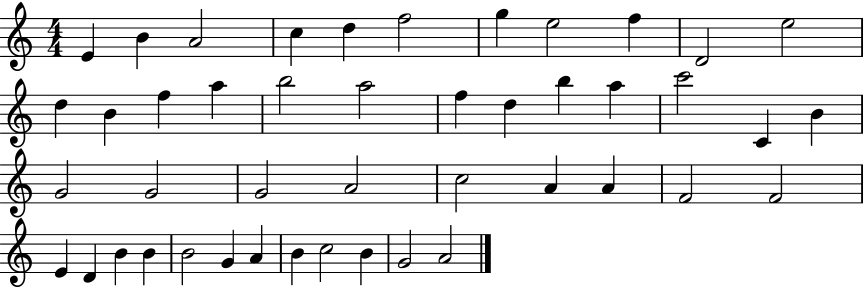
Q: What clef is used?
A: treble